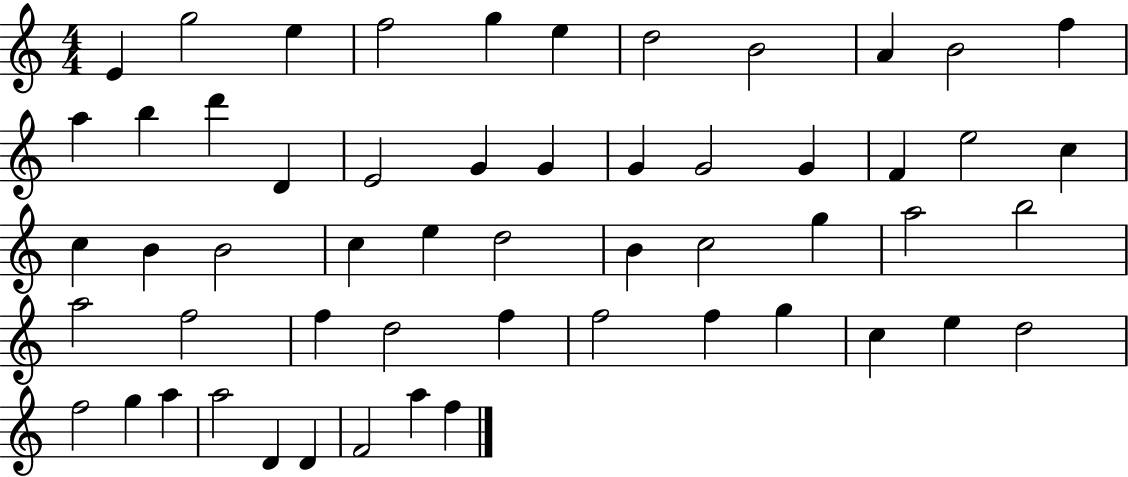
E4/q G5/h E5/q F5/h G5/q E5/q D5/h B4/h A4/q B4/h F5/q A5/q B5/q D6/q D4/q E4/h G4/q G4/q G4/q G4/h G4/q F4/q E5/h C5/q C5/q B4/q B4/h C5/q E5/q D5/h B4/q C5/h G5/q A5/h B5/h A5/h F5/h F5/q D5/h F5/q F5/h F5/q G5/q C5/q E5/q D5/h F5/h G5/q A5/q A5/h D4/q D4/q F4/h A5/q F5/q